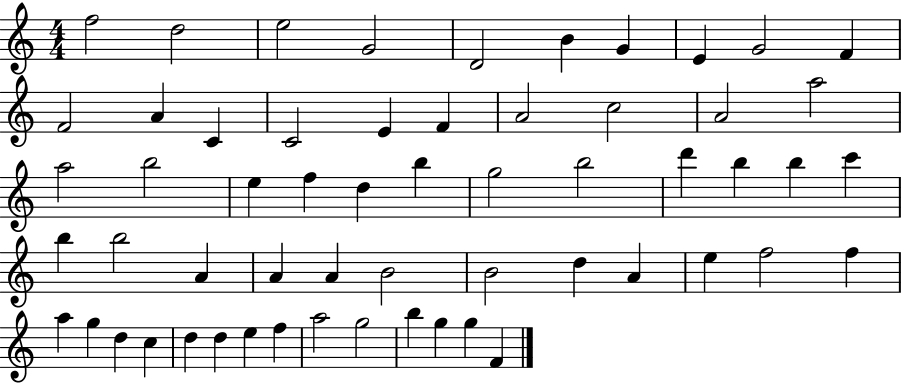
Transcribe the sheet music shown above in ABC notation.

X:1
T:
M:4/4
L:1/8
K:C
f4 d4 | e4 G4 | D4 B2 G2 | E2 G4 F2 |
F4 A2 C2 | C4 E2 F2 | A4 c4 | A4 a4 |
a4 b4 | e2 f2 d2 b2 | g4 b4 | d'2 b2 b2 c'2 |
b2 b4 A2 | A2 A2 B4 | B4 d2 A2 | e2 f4 f2 |
a2 g2 d2 c2 | d2 d2 e2 f2 | a4 g4 | b2 g2 g2 F2 |]